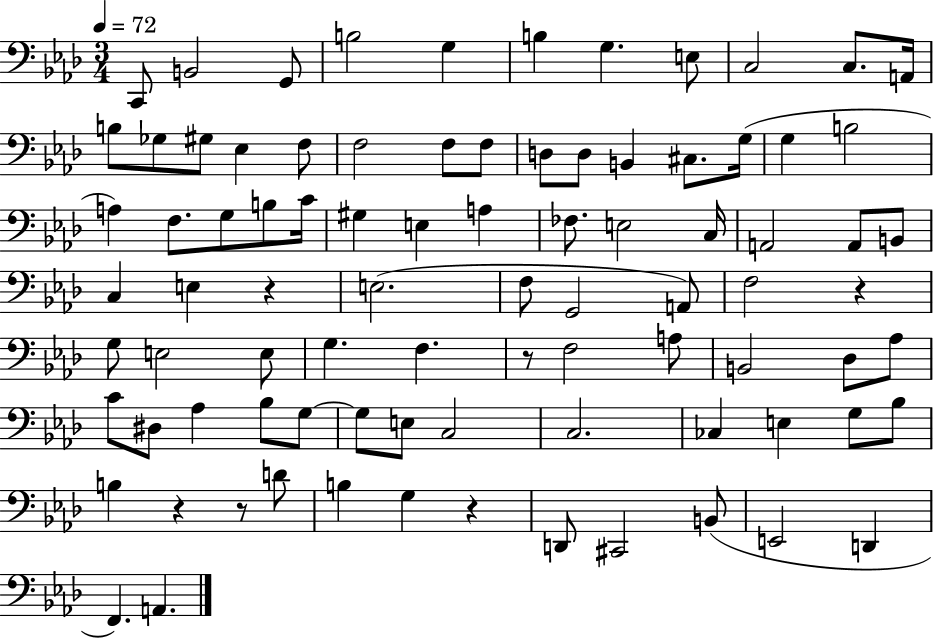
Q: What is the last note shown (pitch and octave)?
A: A2